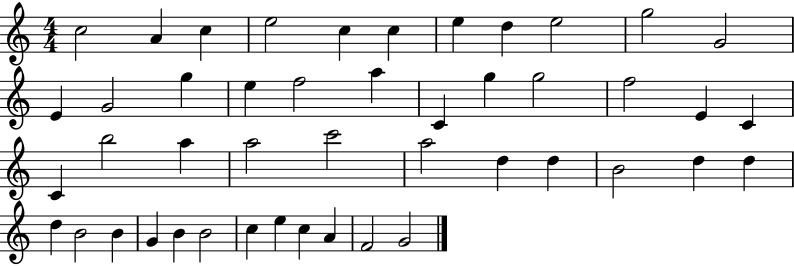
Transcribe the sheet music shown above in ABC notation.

X:1
T:
M:4/4
L:1/8
K:C
c4 A2 c2 | e4 c2 c2 | e2 d2 e4 | g4 G4 |
E2 G4 g2 | e2 f4 a2 | C2 g2 g4 | f4 E2 C2 |
C2 b4 a2 | a4 c'4 | a4 d2 d2 | B4 d2 d2 |
d2 B4 B2 | G2 B2 B4 | c2 e2 c2 A2 | F4 G4 |]